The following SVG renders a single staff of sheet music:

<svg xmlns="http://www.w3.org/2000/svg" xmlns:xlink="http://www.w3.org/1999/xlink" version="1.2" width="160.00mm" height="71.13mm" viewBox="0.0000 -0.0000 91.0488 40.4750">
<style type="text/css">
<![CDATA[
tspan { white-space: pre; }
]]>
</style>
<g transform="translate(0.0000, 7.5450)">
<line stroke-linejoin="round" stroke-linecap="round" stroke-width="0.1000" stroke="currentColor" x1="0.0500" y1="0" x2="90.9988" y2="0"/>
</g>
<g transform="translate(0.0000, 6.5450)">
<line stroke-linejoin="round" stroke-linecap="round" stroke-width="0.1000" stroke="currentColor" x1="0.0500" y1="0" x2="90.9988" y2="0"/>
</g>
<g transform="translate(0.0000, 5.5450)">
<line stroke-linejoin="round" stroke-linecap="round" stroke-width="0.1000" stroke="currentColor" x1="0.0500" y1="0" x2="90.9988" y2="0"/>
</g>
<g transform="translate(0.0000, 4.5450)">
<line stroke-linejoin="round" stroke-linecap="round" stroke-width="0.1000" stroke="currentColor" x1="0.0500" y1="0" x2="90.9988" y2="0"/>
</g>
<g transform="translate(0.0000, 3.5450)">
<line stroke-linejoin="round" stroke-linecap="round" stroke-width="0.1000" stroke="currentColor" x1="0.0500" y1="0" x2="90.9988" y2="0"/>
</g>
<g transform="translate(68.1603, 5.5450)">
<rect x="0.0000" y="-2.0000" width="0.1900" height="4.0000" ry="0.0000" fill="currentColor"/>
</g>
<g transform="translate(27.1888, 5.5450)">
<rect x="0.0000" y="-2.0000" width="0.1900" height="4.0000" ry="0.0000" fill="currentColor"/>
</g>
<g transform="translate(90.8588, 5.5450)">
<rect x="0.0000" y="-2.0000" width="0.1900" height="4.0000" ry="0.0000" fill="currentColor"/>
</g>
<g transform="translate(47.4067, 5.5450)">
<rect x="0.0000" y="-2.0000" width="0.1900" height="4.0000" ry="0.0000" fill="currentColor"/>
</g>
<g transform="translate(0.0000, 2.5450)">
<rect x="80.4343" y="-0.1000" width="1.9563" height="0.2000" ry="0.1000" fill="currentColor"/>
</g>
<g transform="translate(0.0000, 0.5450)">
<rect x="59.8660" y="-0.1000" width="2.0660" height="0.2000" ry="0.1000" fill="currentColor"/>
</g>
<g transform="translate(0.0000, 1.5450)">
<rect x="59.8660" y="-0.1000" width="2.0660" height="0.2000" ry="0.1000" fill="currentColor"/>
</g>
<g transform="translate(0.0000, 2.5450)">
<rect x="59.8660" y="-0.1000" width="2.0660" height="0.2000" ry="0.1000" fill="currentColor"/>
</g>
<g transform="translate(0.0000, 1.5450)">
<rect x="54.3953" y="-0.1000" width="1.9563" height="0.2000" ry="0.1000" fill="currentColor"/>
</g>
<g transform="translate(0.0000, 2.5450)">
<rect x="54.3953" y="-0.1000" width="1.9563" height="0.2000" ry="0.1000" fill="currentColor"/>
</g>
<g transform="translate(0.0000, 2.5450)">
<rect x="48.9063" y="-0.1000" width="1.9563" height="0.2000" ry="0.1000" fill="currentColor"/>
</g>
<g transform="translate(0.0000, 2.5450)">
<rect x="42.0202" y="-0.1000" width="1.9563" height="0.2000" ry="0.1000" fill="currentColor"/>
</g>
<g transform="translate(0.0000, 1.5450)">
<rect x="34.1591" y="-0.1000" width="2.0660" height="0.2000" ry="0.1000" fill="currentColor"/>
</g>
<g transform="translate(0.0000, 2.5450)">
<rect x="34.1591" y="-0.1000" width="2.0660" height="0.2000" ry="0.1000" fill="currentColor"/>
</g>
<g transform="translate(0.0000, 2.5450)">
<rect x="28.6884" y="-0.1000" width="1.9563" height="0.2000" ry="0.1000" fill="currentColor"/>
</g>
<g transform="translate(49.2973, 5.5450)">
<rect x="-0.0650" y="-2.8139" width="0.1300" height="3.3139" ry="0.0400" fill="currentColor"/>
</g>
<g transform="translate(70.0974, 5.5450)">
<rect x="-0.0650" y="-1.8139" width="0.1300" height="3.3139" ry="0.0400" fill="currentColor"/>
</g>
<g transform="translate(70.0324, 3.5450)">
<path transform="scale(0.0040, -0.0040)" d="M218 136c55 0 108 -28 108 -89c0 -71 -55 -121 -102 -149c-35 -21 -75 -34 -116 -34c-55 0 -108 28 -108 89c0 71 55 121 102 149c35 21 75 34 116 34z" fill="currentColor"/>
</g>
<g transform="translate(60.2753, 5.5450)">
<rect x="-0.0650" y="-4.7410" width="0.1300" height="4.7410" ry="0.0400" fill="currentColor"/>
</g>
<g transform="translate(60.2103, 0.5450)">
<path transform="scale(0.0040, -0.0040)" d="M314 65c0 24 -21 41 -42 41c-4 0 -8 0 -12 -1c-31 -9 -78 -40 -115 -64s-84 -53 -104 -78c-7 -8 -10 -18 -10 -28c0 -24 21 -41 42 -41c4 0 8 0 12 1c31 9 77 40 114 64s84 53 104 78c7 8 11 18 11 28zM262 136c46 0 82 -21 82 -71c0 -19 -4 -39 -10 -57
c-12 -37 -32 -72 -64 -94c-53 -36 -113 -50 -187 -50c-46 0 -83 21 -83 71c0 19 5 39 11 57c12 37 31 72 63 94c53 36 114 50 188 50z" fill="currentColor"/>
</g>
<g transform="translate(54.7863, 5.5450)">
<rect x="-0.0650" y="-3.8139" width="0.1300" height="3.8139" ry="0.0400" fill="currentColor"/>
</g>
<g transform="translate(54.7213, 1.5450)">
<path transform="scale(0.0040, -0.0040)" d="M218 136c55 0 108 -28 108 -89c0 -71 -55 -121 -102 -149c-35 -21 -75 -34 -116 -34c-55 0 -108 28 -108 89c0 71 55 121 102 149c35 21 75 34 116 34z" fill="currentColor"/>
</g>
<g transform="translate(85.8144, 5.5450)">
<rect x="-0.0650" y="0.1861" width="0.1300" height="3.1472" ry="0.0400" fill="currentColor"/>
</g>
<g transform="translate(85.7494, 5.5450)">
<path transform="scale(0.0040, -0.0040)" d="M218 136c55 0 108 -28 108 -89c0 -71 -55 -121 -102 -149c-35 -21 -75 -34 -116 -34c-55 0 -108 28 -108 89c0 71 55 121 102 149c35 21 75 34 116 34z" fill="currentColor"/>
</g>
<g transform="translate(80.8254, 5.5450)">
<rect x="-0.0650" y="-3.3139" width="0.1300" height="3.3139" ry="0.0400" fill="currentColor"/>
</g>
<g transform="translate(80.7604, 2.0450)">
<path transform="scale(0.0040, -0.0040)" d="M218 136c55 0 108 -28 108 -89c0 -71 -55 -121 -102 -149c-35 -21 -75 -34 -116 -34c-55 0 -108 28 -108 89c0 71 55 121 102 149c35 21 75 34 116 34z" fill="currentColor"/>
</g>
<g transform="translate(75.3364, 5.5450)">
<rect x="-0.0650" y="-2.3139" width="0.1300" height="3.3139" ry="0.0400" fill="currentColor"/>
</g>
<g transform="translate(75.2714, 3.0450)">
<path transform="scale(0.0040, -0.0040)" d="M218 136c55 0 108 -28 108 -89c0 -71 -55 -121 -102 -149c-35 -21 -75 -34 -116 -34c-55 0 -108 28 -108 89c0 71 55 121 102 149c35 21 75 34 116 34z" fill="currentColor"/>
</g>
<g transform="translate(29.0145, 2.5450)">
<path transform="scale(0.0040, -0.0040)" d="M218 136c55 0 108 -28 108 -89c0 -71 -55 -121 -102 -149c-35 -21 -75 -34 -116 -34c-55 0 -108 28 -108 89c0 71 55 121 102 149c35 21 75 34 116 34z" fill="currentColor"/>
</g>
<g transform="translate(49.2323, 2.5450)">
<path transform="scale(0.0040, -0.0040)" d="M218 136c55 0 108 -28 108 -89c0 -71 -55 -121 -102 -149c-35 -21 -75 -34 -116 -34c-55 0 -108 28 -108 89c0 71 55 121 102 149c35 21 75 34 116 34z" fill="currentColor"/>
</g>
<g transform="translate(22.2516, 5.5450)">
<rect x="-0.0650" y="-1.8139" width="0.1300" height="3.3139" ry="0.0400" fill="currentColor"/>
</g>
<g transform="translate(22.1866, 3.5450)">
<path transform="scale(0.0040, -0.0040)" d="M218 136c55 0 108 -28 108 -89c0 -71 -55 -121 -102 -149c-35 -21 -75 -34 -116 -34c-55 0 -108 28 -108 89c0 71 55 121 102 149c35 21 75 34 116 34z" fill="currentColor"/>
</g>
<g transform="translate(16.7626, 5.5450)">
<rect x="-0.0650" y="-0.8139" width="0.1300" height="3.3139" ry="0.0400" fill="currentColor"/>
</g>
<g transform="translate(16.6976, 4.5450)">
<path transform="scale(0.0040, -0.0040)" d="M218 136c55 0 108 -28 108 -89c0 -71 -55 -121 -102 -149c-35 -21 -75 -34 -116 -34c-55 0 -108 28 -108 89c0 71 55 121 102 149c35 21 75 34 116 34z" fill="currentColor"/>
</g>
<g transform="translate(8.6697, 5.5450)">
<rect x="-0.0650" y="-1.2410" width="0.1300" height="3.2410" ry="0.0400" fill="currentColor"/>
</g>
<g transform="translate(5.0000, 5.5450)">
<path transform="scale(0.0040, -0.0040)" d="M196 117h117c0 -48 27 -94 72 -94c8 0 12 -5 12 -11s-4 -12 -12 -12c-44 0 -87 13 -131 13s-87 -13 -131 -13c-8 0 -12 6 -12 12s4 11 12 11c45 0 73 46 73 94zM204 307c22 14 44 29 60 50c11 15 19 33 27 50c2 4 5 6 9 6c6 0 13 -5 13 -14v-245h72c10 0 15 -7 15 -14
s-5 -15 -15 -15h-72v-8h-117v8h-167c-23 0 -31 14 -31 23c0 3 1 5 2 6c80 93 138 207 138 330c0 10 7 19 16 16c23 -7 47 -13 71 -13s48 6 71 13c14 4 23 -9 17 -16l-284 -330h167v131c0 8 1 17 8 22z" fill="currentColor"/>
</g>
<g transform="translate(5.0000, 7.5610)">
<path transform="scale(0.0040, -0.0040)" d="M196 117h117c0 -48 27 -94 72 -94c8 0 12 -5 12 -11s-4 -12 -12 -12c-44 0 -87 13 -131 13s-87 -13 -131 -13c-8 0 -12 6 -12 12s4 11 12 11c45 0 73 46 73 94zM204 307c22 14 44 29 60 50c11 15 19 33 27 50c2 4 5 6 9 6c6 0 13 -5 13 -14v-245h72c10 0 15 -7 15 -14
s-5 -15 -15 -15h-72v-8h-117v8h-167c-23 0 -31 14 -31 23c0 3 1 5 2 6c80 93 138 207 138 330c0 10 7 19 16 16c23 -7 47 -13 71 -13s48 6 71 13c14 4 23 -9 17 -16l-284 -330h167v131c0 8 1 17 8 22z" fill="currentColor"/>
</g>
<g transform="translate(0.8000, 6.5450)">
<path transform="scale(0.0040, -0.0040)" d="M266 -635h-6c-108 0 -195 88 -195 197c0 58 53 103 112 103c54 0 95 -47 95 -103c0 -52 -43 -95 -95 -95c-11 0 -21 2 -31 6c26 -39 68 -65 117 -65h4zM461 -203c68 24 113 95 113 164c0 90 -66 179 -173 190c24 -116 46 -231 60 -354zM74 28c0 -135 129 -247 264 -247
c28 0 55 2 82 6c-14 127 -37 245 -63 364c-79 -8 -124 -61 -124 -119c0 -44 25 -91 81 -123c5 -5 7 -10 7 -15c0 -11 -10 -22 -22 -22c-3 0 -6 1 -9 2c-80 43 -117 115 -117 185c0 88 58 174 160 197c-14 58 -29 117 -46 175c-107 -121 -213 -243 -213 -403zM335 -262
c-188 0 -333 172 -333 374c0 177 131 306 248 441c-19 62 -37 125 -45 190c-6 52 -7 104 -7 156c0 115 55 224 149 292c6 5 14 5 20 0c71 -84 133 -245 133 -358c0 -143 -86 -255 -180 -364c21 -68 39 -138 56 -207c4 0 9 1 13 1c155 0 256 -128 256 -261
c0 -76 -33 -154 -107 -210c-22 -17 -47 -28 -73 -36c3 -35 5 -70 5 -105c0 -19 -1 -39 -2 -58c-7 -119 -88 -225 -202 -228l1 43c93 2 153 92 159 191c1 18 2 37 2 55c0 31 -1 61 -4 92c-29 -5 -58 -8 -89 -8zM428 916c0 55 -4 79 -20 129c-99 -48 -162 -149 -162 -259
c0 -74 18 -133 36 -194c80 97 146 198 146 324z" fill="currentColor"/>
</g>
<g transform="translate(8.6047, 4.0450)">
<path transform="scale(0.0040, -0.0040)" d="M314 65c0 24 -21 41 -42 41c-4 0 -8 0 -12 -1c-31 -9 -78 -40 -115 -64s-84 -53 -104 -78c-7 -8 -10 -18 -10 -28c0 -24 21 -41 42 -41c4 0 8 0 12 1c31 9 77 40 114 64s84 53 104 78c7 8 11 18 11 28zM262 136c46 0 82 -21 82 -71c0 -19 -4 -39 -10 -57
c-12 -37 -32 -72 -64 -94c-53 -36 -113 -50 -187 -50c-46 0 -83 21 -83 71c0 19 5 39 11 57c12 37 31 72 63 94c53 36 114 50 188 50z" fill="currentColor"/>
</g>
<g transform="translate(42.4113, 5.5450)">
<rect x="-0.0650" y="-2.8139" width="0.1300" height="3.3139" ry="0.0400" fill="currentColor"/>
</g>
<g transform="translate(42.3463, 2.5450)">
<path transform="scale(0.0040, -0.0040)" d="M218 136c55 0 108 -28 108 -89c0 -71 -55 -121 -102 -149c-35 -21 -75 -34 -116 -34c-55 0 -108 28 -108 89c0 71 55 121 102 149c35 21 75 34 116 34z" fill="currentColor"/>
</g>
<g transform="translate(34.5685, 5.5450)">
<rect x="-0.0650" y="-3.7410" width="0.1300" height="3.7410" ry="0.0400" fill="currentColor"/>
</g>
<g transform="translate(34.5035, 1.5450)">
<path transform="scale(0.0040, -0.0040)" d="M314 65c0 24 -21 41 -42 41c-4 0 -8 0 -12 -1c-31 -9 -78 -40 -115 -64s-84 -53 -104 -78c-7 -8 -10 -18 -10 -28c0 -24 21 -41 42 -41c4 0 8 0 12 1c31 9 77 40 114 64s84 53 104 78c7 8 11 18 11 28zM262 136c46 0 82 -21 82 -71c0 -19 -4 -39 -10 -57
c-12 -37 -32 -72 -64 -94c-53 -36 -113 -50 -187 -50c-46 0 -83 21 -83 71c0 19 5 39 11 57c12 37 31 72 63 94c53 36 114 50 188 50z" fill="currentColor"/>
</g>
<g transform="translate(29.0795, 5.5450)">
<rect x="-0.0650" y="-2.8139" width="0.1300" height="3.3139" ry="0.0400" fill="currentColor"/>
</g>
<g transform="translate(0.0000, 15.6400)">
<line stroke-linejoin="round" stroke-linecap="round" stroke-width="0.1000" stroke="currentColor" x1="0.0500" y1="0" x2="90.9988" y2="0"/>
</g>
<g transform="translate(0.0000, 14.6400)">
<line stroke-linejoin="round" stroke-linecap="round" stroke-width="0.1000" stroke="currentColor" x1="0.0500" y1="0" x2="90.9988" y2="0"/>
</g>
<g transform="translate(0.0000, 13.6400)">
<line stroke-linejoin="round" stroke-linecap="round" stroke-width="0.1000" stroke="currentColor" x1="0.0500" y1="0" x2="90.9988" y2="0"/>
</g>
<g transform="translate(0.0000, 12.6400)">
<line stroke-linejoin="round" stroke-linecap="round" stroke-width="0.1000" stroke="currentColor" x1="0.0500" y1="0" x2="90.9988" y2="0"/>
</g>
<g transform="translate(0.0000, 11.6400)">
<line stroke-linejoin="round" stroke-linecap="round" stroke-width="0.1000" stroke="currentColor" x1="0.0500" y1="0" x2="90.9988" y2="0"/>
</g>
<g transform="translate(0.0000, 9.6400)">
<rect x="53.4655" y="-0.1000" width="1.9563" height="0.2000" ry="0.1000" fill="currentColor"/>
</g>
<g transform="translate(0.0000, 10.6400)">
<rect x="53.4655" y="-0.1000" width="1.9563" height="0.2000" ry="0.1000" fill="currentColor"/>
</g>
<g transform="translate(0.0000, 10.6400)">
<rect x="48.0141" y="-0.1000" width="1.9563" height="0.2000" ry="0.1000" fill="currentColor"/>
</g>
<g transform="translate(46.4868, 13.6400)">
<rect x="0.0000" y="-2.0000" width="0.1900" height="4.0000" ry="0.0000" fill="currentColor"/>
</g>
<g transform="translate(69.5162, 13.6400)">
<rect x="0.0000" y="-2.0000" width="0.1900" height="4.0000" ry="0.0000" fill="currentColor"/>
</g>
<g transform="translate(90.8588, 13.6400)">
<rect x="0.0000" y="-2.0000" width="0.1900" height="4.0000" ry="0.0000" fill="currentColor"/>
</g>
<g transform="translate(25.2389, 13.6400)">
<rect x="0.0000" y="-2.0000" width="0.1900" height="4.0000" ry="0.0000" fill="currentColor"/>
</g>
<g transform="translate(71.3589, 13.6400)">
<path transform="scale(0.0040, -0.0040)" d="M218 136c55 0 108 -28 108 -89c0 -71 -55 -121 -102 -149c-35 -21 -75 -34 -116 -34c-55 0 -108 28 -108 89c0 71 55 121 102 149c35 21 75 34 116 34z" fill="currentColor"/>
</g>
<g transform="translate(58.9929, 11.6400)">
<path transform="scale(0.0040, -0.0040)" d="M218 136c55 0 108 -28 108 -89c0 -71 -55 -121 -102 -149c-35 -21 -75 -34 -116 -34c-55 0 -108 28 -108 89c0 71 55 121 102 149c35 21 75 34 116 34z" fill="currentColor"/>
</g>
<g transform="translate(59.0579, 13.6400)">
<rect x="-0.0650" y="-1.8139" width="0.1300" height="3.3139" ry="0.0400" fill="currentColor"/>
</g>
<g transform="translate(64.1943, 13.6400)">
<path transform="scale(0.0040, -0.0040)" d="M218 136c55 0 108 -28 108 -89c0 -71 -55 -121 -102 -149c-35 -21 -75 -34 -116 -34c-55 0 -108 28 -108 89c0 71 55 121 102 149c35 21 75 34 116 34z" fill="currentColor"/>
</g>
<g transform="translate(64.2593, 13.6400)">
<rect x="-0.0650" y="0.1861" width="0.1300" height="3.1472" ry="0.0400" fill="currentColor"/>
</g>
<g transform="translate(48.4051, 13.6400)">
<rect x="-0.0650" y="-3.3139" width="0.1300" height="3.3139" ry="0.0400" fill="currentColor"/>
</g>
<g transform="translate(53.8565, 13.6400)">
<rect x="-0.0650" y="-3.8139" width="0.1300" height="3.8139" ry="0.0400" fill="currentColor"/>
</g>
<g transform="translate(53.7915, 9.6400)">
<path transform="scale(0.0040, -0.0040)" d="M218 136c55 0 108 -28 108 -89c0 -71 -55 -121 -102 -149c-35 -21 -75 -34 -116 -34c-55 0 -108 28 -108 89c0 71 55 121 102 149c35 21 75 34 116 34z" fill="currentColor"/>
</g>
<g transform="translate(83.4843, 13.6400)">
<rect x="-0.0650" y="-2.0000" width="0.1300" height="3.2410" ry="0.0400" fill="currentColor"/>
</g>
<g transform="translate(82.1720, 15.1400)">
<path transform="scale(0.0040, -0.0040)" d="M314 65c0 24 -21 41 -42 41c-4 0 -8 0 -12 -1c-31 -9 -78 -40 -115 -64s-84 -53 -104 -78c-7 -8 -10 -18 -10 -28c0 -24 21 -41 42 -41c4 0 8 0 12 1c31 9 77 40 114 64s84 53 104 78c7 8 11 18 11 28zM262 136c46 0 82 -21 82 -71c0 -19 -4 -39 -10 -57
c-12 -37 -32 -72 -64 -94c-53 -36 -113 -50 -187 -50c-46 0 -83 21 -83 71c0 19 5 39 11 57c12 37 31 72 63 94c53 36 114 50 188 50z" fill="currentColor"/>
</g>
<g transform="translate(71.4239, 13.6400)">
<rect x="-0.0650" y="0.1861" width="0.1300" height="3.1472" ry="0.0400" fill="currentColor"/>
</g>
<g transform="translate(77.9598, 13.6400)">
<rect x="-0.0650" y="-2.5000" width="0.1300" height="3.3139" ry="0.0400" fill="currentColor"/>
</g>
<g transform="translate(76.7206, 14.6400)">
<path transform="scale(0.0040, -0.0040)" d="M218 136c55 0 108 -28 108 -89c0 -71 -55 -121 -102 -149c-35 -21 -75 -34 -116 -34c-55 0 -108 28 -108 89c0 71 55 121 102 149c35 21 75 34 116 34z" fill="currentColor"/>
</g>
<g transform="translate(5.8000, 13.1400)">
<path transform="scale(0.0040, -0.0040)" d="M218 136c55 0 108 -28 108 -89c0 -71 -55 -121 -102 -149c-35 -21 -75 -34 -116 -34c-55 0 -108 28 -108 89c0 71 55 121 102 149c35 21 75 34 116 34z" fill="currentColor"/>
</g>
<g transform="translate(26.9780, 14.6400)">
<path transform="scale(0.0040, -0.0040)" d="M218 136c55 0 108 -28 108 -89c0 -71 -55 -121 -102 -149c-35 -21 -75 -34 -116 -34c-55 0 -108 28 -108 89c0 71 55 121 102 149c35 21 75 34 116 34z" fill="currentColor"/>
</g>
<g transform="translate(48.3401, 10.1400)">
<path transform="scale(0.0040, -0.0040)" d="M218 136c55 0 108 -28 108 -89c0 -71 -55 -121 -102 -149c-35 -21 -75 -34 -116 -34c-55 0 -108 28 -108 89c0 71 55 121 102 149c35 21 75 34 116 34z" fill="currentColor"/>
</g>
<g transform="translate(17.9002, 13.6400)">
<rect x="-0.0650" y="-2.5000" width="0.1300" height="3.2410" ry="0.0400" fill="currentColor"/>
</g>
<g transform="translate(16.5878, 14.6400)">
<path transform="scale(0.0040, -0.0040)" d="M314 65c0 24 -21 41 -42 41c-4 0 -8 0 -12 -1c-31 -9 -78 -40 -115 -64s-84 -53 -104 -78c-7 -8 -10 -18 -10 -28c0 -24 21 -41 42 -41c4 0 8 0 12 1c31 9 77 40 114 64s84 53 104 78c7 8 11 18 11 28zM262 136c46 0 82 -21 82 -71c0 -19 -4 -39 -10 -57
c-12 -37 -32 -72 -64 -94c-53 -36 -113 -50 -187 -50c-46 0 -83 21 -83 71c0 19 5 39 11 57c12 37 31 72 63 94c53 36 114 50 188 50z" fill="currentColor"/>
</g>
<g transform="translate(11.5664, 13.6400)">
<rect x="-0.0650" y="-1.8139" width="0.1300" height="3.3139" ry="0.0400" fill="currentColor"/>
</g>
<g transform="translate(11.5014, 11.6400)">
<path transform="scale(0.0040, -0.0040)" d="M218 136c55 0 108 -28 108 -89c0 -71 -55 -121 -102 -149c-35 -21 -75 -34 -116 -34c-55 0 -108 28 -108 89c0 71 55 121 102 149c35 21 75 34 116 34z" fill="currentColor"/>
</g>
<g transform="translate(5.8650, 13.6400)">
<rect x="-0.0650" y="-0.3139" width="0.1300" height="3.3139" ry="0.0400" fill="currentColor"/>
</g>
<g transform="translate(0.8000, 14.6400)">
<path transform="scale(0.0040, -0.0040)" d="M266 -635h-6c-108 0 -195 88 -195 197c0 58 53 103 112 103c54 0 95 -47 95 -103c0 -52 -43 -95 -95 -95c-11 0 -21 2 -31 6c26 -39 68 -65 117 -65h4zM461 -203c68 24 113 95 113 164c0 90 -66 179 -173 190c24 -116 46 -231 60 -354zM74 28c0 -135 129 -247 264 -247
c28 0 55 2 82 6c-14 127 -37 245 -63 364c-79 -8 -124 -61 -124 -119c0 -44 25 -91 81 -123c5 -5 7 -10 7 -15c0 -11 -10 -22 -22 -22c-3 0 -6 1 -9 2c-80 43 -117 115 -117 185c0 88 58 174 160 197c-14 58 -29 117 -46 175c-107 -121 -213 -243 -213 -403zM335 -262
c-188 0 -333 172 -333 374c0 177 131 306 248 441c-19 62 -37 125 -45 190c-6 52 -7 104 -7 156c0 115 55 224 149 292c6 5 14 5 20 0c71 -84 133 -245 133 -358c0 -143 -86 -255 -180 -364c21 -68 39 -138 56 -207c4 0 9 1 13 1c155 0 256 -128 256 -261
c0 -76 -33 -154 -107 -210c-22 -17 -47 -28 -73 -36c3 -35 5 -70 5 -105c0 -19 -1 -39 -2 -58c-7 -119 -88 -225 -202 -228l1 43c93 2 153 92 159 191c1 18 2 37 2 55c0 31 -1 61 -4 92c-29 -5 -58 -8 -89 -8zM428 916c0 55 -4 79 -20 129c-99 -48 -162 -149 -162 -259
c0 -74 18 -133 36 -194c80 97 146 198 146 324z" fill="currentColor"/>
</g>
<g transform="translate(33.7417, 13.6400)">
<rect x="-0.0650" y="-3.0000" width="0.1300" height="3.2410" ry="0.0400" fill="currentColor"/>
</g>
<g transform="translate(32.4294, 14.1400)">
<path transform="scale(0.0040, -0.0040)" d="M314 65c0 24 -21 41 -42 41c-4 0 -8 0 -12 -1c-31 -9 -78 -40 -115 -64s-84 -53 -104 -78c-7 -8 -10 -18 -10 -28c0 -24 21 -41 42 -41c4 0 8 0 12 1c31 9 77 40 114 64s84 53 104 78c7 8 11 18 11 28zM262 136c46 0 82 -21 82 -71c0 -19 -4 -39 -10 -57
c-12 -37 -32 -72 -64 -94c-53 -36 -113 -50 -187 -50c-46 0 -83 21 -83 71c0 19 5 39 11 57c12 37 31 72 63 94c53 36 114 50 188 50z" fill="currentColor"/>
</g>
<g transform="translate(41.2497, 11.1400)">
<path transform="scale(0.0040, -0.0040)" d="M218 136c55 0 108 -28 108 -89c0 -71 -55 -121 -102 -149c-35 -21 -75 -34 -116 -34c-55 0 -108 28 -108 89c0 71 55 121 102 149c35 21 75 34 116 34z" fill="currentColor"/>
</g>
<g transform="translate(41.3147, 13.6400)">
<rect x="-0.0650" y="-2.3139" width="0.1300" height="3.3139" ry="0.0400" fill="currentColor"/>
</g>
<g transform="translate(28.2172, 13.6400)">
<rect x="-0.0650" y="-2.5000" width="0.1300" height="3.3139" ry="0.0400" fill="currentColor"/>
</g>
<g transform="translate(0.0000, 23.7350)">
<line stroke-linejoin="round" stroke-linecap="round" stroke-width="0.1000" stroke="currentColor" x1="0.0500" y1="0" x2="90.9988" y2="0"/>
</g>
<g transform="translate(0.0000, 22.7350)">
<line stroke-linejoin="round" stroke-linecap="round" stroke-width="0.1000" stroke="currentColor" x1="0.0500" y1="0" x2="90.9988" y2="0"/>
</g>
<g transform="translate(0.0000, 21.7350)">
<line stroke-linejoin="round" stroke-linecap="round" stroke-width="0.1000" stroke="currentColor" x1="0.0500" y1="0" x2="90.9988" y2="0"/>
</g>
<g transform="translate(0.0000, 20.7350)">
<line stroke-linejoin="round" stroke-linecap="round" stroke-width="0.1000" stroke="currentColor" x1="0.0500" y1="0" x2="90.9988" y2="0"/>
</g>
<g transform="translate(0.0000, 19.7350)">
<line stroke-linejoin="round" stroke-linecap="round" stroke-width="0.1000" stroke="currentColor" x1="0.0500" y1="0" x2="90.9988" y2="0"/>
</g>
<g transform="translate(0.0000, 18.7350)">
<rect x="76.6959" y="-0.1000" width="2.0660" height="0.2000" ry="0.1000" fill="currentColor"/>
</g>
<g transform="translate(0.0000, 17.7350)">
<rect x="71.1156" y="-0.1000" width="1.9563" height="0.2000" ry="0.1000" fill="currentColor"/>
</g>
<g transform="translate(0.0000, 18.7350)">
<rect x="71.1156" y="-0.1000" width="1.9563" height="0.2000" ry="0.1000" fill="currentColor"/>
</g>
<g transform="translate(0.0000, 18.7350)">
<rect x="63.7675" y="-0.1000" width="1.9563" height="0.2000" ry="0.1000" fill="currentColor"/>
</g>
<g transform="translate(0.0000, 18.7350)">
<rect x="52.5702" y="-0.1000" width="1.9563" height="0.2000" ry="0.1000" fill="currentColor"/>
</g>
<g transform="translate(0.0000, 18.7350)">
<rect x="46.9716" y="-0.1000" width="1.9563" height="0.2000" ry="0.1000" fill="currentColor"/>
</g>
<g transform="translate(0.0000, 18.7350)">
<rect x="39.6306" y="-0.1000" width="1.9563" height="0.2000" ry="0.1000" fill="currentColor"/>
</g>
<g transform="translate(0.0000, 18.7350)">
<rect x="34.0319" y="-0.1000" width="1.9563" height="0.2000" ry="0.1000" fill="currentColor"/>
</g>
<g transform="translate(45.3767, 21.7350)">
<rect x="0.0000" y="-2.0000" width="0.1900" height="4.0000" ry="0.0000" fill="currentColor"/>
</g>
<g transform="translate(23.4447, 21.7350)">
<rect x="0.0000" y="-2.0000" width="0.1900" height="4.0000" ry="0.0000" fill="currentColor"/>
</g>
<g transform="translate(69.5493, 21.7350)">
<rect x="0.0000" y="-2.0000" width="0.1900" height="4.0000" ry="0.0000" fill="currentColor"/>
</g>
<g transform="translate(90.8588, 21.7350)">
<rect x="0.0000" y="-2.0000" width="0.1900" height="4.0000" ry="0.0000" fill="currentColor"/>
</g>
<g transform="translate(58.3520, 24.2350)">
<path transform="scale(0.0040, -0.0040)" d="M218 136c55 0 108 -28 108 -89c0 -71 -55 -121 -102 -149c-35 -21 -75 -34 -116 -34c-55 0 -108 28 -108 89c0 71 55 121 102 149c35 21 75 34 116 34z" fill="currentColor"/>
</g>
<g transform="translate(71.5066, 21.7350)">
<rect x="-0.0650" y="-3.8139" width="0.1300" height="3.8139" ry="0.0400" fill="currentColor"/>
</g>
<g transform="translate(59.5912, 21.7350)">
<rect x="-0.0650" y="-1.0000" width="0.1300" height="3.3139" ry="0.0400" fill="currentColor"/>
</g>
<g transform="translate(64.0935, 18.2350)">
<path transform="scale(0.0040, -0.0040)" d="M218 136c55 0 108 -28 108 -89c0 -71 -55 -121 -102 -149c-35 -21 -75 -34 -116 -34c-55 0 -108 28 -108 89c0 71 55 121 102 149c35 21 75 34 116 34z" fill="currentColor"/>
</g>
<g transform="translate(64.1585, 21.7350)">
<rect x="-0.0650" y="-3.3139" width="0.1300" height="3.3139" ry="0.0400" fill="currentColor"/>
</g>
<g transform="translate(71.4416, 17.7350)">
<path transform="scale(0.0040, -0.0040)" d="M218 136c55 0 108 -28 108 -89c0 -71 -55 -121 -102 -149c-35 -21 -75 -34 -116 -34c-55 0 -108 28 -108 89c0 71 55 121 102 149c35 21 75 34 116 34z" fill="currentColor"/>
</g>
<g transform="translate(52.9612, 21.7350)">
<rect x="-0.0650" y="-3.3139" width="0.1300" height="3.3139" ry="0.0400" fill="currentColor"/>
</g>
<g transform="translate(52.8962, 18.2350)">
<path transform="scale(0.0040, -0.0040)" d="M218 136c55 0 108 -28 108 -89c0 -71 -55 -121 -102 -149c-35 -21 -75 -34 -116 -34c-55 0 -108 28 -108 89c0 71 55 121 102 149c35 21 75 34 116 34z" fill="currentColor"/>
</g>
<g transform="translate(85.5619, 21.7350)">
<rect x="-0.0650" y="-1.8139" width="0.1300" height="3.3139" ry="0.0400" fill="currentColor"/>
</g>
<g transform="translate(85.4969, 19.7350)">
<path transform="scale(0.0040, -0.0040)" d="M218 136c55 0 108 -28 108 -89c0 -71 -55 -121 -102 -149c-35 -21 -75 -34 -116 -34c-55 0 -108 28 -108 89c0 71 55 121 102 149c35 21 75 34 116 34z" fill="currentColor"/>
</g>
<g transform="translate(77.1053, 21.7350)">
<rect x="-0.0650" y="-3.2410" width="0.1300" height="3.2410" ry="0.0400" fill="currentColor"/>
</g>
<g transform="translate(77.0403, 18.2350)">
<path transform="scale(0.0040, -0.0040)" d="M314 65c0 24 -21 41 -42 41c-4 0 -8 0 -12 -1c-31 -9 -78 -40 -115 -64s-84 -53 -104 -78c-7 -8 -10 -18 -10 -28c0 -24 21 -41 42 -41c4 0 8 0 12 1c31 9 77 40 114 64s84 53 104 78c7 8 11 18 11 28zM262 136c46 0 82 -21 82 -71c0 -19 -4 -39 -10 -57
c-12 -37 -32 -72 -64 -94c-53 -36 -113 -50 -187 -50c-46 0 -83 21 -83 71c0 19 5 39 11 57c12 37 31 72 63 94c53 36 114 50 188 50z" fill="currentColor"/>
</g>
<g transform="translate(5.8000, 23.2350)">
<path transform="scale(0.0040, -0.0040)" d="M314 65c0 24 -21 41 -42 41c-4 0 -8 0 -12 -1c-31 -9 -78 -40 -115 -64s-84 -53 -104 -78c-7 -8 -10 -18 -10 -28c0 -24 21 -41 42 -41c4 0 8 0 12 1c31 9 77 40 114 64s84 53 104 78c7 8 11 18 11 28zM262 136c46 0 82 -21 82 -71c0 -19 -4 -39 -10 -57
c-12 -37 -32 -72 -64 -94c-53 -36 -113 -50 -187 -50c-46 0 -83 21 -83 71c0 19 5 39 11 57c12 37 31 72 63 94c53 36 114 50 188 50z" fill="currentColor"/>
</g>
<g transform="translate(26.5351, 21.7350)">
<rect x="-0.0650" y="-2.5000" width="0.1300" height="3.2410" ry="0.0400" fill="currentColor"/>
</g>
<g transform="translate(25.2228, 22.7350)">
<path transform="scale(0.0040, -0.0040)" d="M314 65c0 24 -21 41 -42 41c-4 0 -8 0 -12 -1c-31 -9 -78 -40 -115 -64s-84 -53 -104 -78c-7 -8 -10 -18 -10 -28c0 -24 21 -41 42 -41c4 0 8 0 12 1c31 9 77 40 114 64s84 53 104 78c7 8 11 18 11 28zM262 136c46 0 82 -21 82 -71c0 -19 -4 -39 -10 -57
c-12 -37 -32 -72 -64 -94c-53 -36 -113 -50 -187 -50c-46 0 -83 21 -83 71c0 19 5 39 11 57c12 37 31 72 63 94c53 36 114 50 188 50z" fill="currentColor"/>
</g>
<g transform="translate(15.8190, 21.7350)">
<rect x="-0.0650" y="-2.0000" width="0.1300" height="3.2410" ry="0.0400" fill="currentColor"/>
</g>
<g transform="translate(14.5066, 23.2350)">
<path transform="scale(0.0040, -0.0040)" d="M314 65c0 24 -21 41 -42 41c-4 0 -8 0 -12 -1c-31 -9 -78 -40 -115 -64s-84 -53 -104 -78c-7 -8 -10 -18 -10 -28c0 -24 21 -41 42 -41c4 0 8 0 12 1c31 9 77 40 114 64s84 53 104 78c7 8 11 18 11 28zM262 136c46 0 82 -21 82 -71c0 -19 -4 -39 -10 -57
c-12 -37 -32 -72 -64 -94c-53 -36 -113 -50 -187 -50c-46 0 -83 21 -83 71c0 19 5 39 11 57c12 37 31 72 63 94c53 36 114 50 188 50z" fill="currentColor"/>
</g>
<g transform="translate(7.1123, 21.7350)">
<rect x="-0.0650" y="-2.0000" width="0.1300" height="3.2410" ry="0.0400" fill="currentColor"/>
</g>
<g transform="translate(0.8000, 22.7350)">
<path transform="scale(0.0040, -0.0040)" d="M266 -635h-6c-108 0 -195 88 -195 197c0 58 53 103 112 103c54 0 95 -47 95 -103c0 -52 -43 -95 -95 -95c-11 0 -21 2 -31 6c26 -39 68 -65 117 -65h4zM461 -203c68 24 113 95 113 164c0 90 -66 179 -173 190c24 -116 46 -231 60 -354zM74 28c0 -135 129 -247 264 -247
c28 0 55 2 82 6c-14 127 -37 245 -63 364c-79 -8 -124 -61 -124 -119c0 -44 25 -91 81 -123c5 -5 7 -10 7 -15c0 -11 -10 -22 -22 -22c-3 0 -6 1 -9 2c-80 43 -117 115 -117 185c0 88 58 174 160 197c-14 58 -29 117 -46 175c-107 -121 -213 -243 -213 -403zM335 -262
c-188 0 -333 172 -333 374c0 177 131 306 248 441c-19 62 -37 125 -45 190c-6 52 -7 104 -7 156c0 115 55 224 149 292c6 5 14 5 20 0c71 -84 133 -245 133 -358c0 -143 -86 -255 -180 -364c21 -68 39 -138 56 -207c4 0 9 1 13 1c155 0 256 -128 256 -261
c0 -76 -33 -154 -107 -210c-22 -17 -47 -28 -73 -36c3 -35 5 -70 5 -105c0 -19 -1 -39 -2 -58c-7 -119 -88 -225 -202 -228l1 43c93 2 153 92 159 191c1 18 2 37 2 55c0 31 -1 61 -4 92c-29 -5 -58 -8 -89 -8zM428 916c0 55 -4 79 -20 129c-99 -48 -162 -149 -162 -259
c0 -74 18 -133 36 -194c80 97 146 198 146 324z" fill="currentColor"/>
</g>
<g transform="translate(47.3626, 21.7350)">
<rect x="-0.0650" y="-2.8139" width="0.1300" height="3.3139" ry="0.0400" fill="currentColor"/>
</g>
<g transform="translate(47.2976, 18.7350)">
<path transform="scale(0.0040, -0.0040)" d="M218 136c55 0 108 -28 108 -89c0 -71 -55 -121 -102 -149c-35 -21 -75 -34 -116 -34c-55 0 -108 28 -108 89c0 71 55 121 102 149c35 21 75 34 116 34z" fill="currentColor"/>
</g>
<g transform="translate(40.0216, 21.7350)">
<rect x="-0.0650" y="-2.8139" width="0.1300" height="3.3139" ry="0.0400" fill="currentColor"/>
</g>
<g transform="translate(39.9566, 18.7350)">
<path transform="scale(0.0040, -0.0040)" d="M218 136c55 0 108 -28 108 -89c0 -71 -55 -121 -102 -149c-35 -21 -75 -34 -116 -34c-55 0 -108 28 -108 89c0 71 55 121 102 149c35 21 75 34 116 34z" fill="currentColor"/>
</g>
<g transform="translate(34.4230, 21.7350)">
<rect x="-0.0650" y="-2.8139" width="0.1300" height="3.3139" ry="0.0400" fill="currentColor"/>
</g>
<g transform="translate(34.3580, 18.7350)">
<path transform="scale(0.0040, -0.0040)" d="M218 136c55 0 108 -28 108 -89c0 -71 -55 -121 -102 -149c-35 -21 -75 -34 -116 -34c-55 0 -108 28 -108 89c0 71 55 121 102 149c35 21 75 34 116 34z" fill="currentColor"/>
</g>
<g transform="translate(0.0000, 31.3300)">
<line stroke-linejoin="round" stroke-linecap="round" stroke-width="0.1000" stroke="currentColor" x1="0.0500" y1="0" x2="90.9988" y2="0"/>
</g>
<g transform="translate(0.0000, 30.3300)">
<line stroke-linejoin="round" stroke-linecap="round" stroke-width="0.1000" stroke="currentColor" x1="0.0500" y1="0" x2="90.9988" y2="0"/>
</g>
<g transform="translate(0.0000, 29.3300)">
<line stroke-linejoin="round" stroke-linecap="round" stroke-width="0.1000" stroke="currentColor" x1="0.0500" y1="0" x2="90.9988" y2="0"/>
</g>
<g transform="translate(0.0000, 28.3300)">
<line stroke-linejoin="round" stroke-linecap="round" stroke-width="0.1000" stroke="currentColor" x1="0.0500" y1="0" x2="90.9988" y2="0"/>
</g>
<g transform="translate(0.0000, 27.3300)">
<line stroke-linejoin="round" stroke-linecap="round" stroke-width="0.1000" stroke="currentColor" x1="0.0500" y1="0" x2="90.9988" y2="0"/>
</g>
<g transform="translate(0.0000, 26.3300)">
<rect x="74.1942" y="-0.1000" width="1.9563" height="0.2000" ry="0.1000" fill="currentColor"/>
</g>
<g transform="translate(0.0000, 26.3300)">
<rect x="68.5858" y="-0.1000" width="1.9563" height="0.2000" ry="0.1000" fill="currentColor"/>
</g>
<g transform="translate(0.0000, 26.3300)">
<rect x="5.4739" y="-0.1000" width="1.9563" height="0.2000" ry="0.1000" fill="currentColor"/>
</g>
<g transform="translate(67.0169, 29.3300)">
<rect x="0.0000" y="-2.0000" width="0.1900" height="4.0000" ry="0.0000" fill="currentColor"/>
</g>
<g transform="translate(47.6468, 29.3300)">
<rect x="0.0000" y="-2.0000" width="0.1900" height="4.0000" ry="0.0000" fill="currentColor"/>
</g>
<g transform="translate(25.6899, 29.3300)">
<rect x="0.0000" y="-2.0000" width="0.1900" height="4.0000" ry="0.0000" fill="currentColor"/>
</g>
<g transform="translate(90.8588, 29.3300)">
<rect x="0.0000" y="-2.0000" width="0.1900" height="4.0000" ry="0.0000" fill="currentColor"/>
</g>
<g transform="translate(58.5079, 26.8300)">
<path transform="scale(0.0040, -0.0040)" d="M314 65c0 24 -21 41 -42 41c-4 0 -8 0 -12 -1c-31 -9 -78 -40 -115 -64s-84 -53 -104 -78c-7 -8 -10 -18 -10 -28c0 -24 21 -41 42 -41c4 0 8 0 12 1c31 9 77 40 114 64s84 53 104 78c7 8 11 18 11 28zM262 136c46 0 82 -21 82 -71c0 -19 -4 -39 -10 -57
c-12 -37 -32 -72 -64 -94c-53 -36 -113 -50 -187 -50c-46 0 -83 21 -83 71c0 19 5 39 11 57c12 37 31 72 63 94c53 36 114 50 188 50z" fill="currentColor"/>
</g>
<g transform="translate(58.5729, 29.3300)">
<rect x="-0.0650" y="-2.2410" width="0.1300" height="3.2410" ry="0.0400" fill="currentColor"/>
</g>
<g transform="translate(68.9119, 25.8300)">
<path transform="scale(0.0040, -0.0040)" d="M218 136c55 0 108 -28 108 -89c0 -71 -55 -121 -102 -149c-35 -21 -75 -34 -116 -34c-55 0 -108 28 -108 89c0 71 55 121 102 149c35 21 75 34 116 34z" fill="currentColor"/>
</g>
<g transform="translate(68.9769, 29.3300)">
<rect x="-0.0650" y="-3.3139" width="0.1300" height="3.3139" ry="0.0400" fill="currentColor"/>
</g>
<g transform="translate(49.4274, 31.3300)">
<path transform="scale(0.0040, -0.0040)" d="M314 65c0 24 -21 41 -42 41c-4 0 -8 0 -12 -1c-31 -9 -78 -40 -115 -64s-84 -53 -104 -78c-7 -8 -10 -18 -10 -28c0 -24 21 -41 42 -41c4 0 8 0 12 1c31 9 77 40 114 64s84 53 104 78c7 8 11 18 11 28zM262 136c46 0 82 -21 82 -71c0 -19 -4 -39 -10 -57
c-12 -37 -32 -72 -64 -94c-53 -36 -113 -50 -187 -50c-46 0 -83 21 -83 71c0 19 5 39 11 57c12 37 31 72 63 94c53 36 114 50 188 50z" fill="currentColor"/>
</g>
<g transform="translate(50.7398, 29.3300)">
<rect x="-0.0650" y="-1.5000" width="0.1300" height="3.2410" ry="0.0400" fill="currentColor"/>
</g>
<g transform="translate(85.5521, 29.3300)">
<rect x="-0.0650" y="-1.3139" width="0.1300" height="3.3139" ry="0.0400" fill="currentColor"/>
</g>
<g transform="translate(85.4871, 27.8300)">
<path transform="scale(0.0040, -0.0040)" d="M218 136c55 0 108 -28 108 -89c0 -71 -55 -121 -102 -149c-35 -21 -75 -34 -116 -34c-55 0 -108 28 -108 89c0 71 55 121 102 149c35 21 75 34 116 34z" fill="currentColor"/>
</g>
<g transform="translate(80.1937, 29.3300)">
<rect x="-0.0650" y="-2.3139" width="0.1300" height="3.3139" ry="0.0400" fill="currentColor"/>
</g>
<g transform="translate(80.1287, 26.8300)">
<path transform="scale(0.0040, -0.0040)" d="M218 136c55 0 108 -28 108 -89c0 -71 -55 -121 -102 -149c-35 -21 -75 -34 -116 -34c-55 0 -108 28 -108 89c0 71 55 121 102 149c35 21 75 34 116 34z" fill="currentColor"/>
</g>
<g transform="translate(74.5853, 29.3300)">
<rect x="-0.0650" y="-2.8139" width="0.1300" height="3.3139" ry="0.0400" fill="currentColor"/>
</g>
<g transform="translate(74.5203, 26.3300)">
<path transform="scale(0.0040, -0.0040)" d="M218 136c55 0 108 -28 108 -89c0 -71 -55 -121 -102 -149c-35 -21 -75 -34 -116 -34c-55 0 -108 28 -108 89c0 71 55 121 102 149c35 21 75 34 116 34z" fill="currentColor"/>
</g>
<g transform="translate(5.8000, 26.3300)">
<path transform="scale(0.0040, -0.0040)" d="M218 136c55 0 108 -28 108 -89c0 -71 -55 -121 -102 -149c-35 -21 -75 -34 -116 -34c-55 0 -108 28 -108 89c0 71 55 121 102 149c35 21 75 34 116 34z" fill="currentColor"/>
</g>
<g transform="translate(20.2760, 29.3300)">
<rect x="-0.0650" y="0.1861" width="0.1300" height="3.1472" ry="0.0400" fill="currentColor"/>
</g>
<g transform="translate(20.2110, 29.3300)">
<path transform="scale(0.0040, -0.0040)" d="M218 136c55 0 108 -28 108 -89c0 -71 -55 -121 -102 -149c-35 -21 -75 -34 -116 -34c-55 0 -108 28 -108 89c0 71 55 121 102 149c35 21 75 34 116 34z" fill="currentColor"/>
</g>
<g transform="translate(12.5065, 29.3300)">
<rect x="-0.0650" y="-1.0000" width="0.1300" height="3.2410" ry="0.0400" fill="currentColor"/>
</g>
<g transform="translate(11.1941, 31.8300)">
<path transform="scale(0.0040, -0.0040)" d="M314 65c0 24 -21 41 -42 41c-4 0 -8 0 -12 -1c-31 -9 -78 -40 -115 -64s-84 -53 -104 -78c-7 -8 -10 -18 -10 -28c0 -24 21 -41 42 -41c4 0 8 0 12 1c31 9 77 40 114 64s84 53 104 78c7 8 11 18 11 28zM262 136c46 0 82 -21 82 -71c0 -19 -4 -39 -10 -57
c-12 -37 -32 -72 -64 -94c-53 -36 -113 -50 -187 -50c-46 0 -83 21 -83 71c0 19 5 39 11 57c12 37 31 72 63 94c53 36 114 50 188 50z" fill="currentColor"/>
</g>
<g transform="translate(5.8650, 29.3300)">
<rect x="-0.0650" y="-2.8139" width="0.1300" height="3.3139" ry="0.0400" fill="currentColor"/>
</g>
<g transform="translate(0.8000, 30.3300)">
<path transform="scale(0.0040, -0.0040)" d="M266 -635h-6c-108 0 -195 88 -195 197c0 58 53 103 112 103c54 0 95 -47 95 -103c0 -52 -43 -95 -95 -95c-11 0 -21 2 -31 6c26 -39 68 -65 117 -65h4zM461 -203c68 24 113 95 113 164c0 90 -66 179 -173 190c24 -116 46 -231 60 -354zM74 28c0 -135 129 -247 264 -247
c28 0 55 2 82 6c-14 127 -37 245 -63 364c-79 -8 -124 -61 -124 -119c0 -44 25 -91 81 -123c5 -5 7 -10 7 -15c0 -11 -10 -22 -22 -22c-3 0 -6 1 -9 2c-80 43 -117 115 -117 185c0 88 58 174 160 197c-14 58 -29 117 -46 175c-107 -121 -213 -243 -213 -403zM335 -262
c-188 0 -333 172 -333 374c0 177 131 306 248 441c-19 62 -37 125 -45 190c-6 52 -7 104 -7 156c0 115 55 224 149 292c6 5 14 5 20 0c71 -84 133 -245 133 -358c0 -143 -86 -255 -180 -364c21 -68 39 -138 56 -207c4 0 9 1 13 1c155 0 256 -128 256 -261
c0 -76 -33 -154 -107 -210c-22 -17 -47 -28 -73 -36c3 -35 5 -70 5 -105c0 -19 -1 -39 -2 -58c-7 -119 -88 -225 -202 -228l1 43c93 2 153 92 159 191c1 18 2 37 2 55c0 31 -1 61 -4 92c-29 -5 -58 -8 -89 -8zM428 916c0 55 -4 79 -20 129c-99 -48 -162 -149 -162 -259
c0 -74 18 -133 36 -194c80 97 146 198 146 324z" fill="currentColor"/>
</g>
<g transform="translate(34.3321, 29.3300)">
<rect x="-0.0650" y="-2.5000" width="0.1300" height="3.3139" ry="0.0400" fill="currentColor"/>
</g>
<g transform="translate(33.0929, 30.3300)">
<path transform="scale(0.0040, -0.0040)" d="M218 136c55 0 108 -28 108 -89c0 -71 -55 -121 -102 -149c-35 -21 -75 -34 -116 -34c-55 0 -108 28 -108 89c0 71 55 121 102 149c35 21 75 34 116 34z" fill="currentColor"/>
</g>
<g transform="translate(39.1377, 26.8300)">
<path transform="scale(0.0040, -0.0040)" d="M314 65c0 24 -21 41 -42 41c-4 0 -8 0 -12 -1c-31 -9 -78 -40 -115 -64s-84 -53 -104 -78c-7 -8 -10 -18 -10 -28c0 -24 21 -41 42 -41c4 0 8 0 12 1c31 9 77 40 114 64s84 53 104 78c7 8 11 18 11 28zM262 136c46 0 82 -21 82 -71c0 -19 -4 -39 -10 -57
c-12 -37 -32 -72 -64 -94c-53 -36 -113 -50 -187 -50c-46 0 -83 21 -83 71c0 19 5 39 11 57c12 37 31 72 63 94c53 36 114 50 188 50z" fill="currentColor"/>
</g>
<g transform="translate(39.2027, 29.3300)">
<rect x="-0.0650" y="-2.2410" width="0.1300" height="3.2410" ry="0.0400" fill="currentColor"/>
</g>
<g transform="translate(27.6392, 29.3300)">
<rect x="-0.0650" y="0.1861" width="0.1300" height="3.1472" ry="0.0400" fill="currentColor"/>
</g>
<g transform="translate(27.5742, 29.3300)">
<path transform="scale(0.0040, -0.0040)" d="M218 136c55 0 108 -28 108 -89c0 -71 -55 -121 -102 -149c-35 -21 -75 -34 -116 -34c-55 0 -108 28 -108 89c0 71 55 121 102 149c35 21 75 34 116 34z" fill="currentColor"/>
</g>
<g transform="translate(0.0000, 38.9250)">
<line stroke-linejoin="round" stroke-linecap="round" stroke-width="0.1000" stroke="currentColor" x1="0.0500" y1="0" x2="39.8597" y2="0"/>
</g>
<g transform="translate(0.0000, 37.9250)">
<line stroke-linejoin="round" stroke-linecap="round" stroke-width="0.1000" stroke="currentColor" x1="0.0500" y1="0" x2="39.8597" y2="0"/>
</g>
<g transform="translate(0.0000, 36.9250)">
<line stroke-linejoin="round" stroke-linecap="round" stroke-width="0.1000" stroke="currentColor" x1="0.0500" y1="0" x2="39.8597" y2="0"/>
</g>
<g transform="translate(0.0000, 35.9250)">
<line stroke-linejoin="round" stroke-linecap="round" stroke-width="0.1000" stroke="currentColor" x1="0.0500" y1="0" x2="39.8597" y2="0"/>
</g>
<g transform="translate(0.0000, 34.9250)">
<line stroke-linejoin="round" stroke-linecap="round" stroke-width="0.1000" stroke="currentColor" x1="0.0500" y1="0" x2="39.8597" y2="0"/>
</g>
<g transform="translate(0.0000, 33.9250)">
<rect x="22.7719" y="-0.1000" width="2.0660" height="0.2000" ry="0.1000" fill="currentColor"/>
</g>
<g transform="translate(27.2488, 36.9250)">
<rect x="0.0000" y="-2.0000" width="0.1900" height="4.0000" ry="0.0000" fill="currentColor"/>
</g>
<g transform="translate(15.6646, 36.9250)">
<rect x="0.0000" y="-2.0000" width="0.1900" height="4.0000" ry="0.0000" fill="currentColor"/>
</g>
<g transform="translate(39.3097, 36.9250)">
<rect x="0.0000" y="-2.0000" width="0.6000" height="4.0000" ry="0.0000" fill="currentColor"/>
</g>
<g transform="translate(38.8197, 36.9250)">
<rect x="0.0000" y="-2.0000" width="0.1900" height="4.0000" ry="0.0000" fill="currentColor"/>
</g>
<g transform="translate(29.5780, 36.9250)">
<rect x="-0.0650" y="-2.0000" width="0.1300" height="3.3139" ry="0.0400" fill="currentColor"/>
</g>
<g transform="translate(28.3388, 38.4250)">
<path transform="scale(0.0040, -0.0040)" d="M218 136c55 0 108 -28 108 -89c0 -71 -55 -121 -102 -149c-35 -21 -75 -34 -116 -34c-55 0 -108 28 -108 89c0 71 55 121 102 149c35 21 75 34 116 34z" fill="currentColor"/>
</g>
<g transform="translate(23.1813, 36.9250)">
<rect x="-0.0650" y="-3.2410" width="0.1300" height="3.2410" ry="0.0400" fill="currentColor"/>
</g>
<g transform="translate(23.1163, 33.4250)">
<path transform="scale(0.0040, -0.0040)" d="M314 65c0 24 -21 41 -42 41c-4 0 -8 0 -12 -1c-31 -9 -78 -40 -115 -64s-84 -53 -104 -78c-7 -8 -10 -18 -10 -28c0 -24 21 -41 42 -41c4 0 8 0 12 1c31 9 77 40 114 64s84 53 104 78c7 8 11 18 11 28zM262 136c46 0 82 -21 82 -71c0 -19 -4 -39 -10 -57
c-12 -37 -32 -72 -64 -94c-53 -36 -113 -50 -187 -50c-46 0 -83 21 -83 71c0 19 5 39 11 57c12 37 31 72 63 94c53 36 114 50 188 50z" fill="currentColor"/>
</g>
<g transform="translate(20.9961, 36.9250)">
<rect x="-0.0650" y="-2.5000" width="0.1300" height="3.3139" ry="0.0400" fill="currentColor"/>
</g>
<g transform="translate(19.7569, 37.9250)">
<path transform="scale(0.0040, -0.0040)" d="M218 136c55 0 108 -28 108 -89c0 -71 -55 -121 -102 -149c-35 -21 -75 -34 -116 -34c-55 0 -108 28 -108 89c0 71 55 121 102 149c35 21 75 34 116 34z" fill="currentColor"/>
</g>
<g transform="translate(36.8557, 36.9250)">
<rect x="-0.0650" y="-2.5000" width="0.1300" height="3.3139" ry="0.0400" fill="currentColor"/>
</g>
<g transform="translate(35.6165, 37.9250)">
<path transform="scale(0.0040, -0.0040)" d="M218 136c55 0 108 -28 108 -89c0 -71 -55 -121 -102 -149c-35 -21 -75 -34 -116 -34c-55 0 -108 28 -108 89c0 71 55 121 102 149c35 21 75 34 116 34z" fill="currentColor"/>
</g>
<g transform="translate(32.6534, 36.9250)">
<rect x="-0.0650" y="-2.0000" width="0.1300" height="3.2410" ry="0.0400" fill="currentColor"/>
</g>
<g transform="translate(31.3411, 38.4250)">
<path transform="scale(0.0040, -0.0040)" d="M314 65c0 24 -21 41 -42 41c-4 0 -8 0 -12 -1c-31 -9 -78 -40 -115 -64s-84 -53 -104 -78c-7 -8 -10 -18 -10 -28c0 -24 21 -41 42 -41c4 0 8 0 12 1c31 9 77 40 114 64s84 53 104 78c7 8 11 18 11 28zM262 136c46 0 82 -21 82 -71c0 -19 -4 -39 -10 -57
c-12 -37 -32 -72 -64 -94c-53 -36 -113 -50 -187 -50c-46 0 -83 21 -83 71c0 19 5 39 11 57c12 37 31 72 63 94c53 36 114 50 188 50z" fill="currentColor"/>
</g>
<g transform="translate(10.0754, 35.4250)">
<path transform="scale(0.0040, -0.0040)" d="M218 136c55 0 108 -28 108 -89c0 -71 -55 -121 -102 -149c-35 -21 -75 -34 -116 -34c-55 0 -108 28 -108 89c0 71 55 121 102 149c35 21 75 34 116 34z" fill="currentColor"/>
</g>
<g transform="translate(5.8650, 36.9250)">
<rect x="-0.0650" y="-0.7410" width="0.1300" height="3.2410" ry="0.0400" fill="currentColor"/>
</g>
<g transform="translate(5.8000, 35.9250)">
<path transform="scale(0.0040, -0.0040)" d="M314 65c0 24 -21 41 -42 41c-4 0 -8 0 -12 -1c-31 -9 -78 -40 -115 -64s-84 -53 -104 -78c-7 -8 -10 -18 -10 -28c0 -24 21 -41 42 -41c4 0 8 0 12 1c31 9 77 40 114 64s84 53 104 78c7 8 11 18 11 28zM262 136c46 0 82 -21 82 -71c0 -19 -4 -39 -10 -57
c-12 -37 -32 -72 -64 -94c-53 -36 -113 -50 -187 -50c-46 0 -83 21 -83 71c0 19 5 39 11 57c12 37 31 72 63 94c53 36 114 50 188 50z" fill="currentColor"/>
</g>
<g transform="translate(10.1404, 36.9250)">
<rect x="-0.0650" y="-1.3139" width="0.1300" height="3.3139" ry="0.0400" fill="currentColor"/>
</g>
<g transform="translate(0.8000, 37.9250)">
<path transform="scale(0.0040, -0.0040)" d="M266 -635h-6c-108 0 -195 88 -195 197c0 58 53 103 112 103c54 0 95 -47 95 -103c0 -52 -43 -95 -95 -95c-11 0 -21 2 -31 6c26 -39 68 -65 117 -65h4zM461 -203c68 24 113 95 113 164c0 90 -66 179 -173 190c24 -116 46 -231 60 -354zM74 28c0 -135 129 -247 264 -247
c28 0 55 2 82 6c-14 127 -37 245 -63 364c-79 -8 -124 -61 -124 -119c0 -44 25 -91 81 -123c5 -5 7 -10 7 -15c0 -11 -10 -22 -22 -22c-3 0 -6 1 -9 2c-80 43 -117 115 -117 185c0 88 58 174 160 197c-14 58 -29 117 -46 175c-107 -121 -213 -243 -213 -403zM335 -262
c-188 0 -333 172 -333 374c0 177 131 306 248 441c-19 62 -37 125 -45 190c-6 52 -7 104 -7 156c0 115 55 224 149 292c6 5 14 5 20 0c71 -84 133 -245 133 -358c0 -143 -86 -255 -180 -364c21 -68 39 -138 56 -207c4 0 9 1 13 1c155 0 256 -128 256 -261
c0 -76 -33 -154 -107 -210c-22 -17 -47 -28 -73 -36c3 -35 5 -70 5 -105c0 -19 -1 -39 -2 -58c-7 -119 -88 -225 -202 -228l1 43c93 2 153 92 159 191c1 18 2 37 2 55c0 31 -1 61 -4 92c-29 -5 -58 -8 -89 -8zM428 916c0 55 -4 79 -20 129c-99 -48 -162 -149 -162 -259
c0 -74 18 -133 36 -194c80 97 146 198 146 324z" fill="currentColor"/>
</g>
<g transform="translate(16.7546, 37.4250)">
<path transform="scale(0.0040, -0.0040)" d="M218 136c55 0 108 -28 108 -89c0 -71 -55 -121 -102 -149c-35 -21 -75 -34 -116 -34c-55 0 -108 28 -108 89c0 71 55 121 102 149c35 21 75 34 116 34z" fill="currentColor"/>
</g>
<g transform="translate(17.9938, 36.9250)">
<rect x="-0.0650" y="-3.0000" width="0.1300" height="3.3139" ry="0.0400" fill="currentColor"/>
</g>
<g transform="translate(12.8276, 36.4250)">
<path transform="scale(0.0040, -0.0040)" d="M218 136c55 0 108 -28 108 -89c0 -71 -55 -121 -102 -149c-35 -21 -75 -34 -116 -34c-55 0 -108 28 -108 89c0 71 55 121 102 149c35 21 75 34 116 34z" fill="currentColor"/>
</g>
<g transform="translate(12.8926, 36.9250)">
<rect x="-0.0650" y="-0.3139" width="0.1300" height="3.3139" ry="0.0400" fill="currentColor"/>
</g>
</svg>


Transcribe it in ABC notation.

X:1
T:
M:4/4
L:1/8
K:C
e4 d2 f2 | a2 c'4 a2 | a2 c'2 e'4 | f2 g2 b2 B2 |
c2 f2 G4 | G2 A4 g2 | b2 c'2 f2 B2 | B2 G2 F4 |
F4 F4 | G4 a2 a2 | a2 b2 D2 b2 | c'2 b4 f2 |
a2 D4 B2 | B2 G2 g4 | E4 g4 | b2 a2 g2 e2 |
d4 e2 c2 | A2 G2 b4 | F2 F4 G2 |]